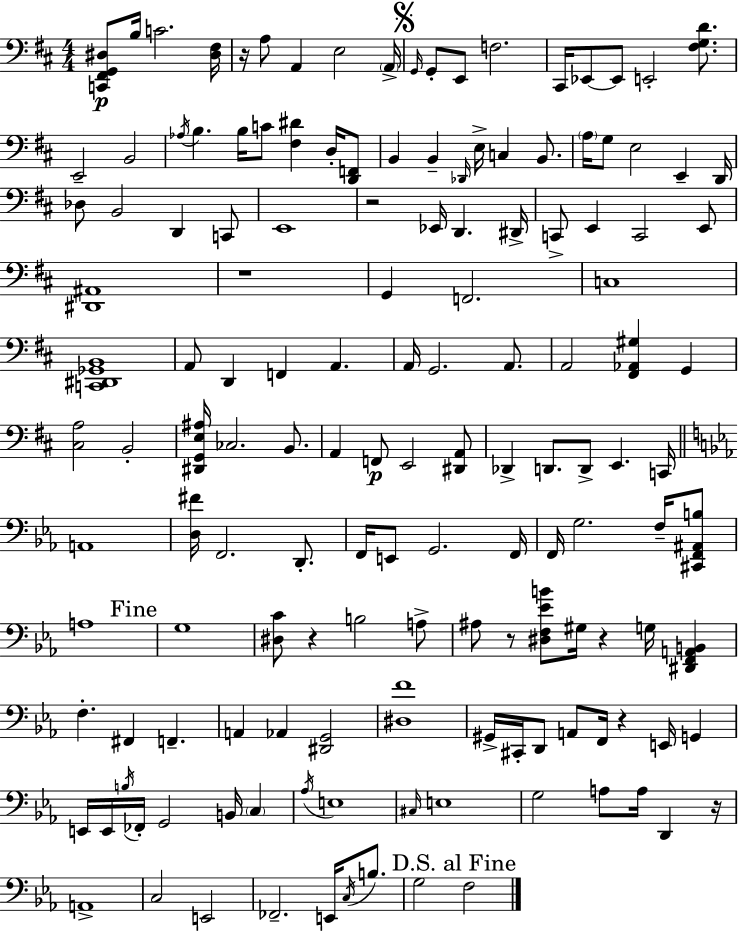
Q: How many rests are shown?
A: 8